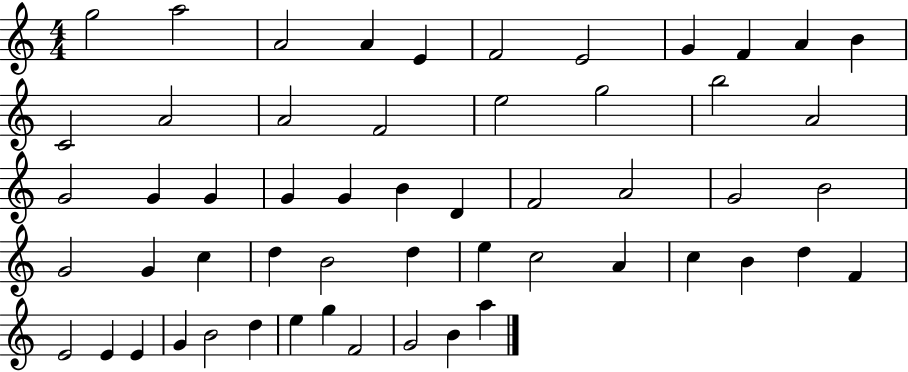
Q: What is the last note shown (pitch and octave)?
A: A5